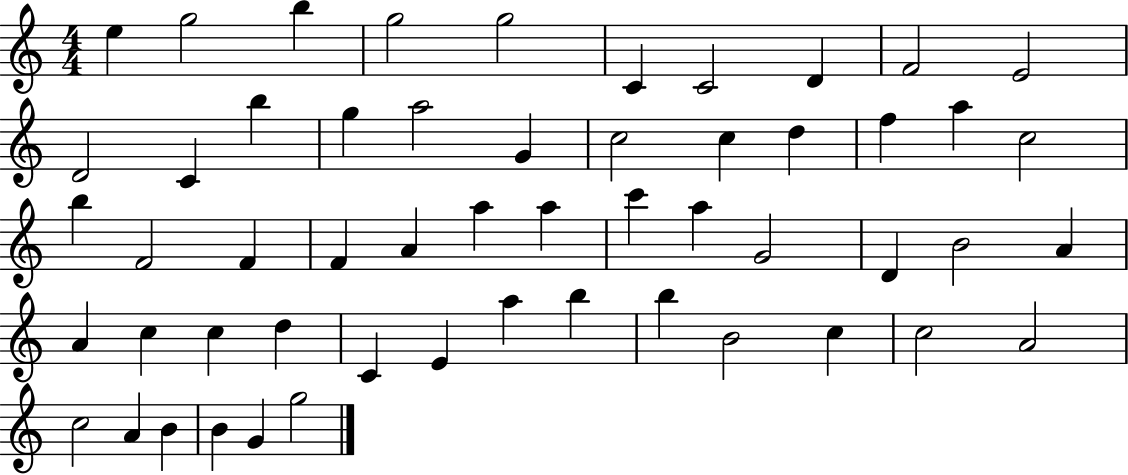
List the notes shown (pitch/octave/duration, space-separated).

E5/q G5/h B5/q G5/h G5/h C4/q C4/h D4/q F4/h E4/h D4/h C4/q B5/q G5/q A5/h G4/q C5/h C5/q D5/q F5/q A5/q C5/h B5/q F4/h F4/q F4/q A4/q A5/q A5/q C6/q A5/q G4/h D4/q B4/h A4/q A4/q C5/q C5/q D5/q C4/q E4/q A5/q B5/q B5/q B4/h C5/q C5/h A4/h C5/h A4/q B4/q B4/q G4/q G5/h